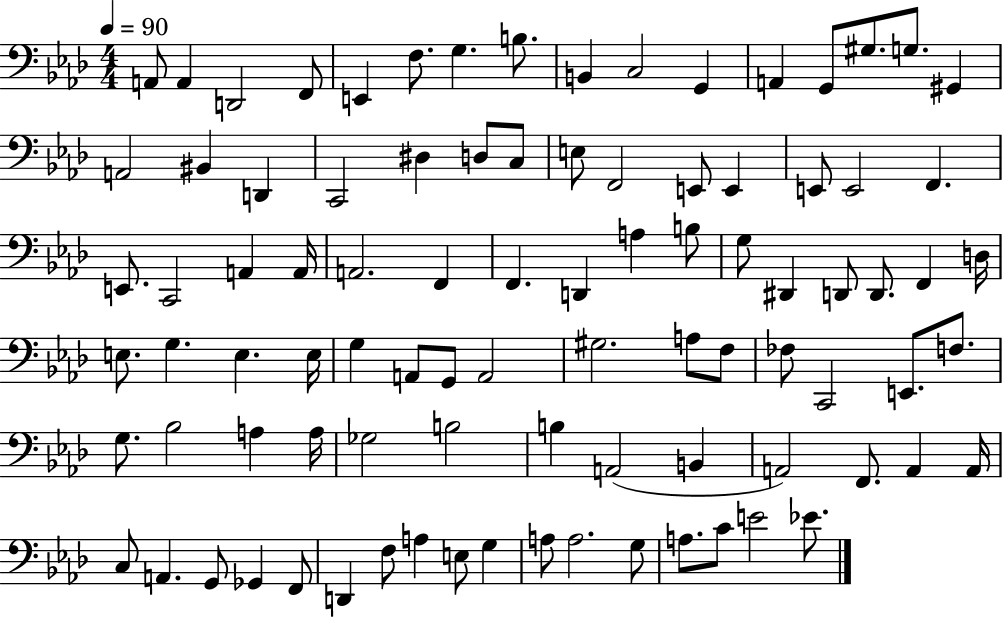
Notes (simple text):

A2/e A2/q D2/h F2/e E2/q F3/e. G3/q. B3/e. B2/q C3/h G2/q A2/q G2/e G#3/e. G3/e. G#2/q A2/h B#2/q D2/q C2/h D#3/q D3/e C3/e E3/e F2/h E2/e E2/q E2/e E2/h F2/q. E2/e. C2/h A2/q A2/s A2/h. F2/q F2/q. D2/q A3/q B3/e G3/e D#2/q D2/e D2/e. F2/q D3/s E3/e. G3/q. E3/q. E3/s G3/q A2/e G2/e A2/h G#3/h. A3/e F3/e Fb3/e C2/h E2/e. F3/e. G3/e. Bb3/h A3/q A3/s Gb3/h B3/h B3/q A2/h B2/q A2/h F2/e. A2/q A2/s C3/e A2/q. G2/e Gb2/q F2/e D2/q F3/e A3/q E3/e G3/q A3/e A3/h. G3/e A3/e. C4/e E4/h Eb4/e.